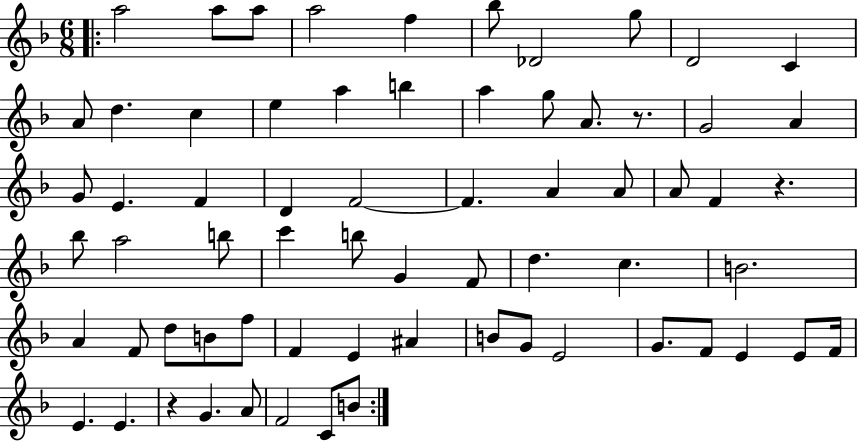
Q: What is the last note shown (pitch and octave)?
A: B4